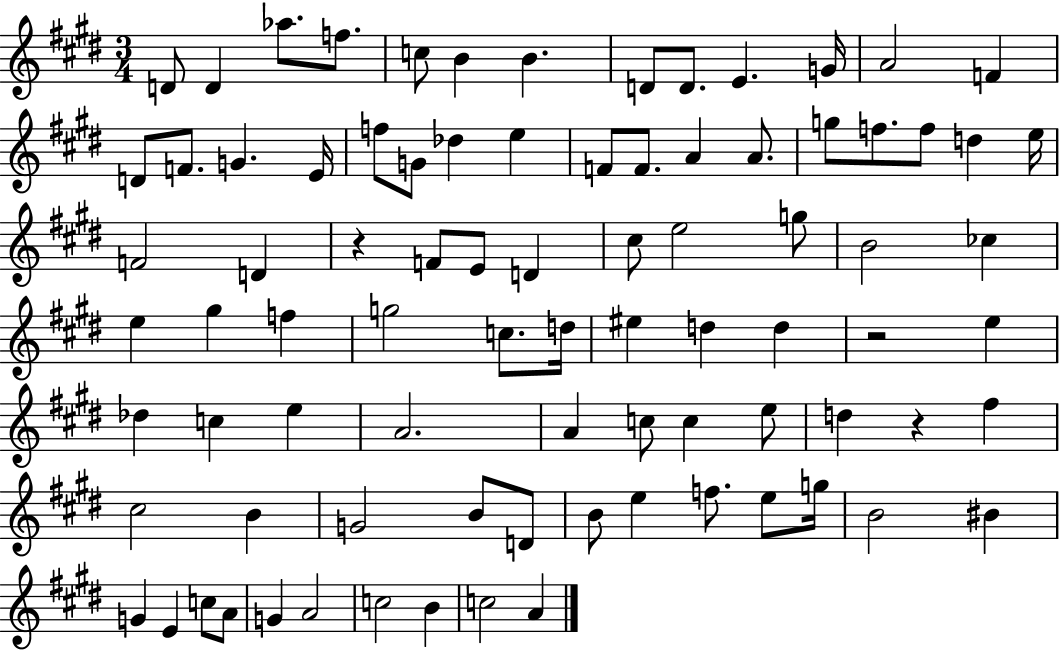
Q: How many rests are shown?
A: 3